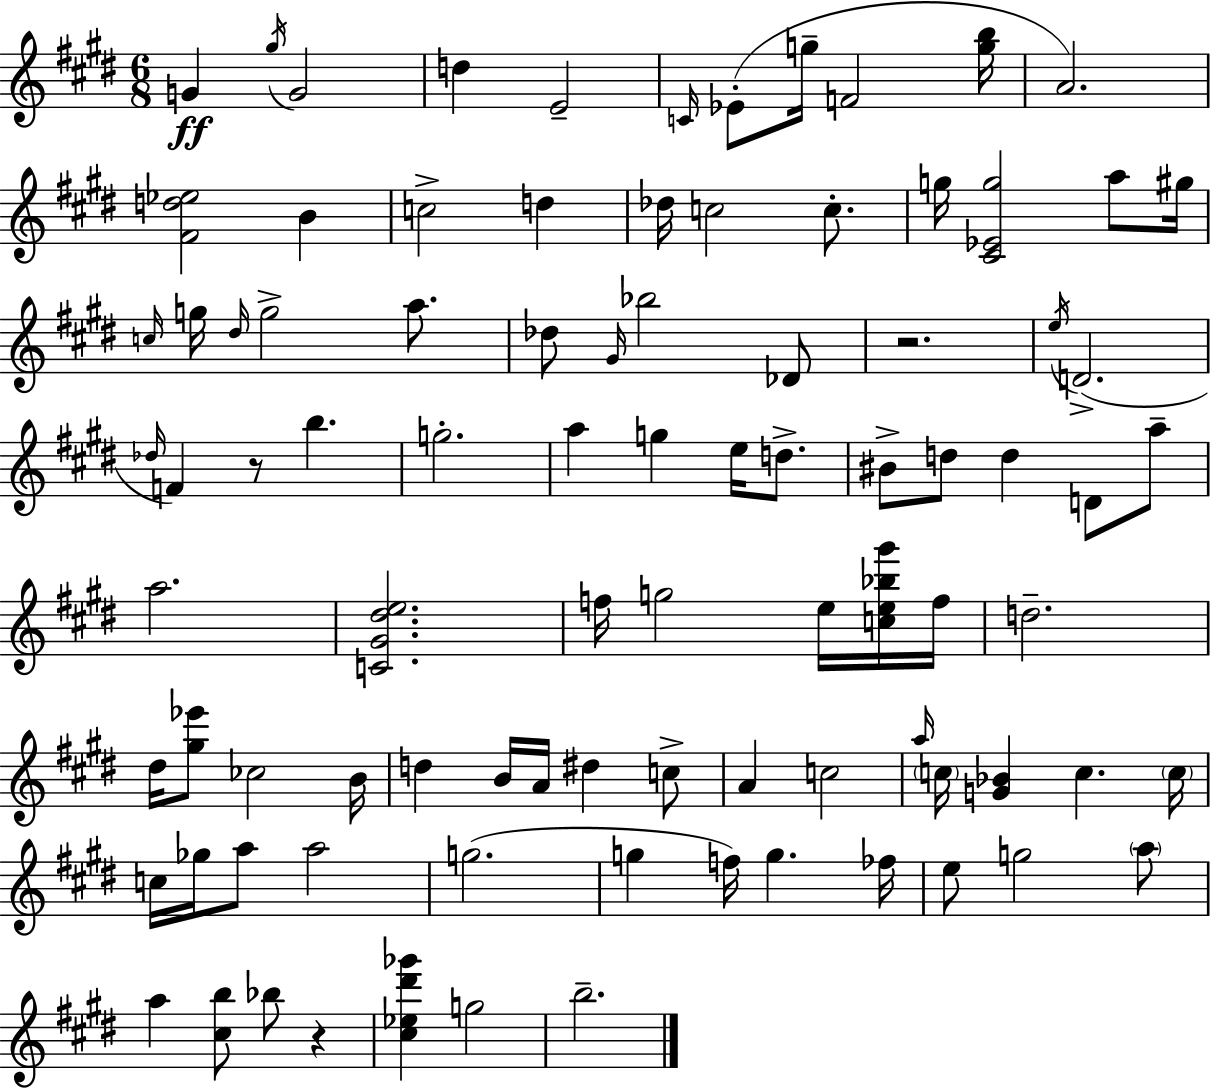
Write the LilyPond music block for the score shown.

{
  \clef treble
  \numericTimeSignature
  \time 6/8
  \key e \major
  g'4\ff \acciaccatura { gis''16 } g'2 | d''4 e'2-- | \grace { c'16 }( ees'8-. g''16-- f'2 <g'' b''>16 | a'2.) | \break <fis' d'' ees''>2 b'4 | c''2-> d''4 | des''16 c''2 c''8.-. | g''16 <cis' ees' g''>2 a''8 gis''16 | \break \grace { c''16 } g''16 \grace { dis''16 } g''2-> a''8. | des''8 \grace { gis'16 } bes''2 des'8 | r2. | \acciaccatura { e''16 }( d'2.-> | \break \grace { des''16 } f'4) r8 b''4. | g''2.-. | a''4 g''4 e''16 d''8.-> | bis'8-> d''8 d''4 d'8 a''8-- | \break a''2. | <c' gis' dis'' e''>2. | f''16 g''2 e''16 <c'' e'' bes'' gis'''>16 f''16 | d''2.-- | \break dis''16 <gis'' ees'''>8 ces''2 b'16 | d''4 b'16 a'16 dis''4 c''8-> | a'4 c''2 | \grace { a''16 } \parenthesize c''16 <g' bes'>4 c''4. \parenthesize c''16 | \break c''16 ges''16 a''8 a''2 | g''2.( | g''4 f''16) g''4. fes''16 | e''8 g''2 \parenthesize a''8 | \break a''4 <cis'' b''>8 bes''8 r4 | <cis'' ees'' dis''' ges'''>4 g''2 | b''2.-- | \bar "|."
}